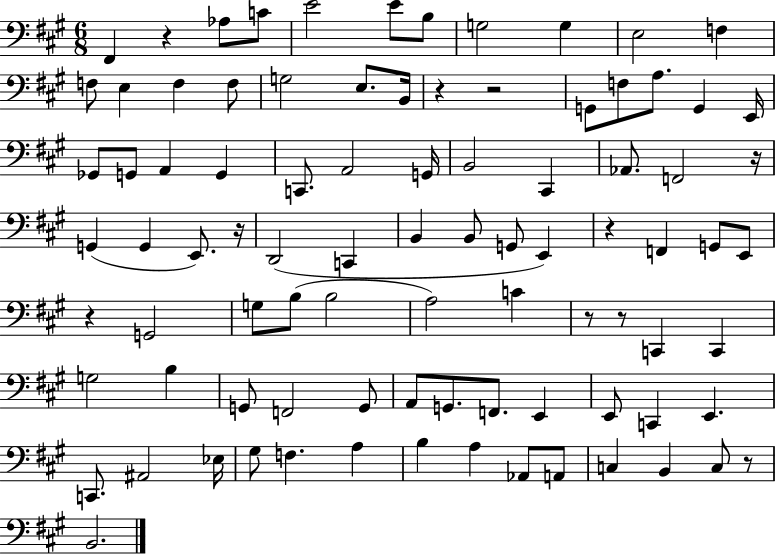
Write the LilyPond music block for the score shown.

{
  \clef bass
  \numericTimeSignature
  \time 6/8
  \key a \major
  fis,4 r4 aes8 c'8 | e'2 e'8 b8 | g2 g4 | e2 f4 | \break f8 e4 f4 f8 | g2 e8. b,16 | r4 r2 | g,8 f8 a8. g,4 e,16 | \break ges,8 g,8 a,4 g,4 | c,8. a,2 g,16 | b,2 cis,4 | aes,8. f,2 r16 | \break g,4( g,4 e,8.) r16 | d,2( c,4 | b,4 b,8 g,8 e,4) | r4 f,4 g,8 e,8 | \break r4 g,2 | g8 b8( b2 | a2) c'4 | r8 r8 c,4 c,4 | \break g2 b4 | g,8 f,2 g,8 | a,8 g,8. f,8. e,4 | e,8 c,4 e,4. | \break c,8. ais,2 ees16 | gis8 f4. a4 | b4 a4 aes,8 a,8 | c4 b,4 c8 r8 | \break b,2. | \bar "|."
}